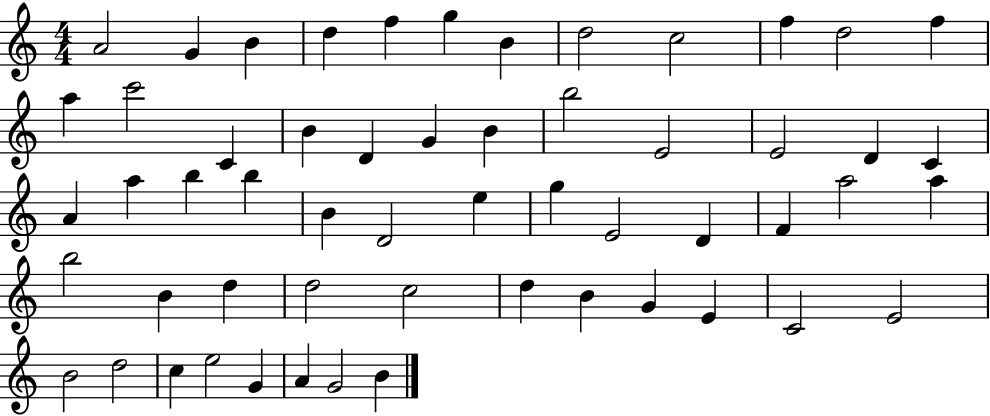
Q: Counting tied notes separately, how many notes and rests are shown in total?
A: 56